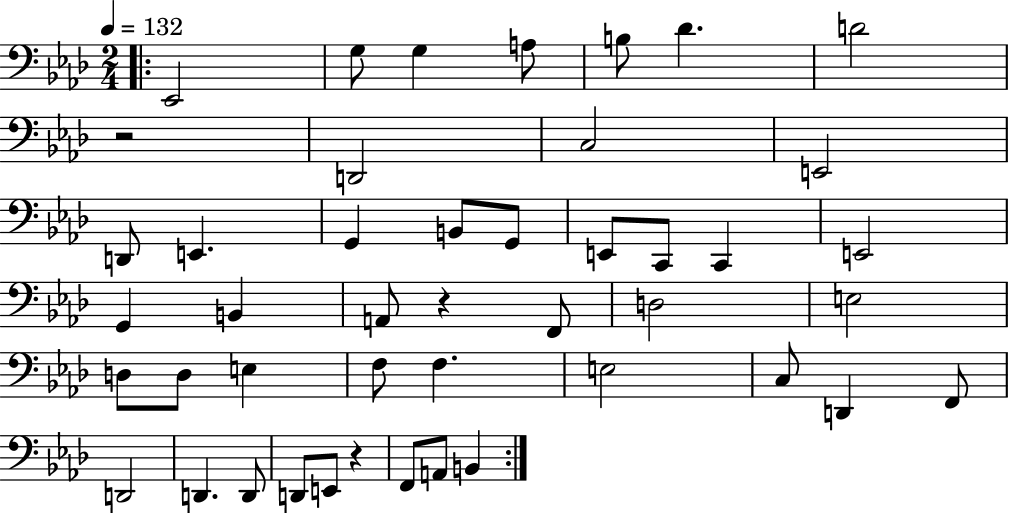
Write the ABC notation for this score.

X:1
T:
M:2/4
L:1/8
Q:1/4=132
K:Ab clef=bass
|: E,,4 | G, G,2 =A, | =B, D3 | =D4 |
z4 | =D,,4 | C,4 | =E,,4 |
=D,, =E,,3 | G,,2 =B,, G,, | =E,, C,, C,,2 | =E,,4 |
G,,2 =B,,2 | =A,, z2 F,, | =D,4 | =E,4 |
=D, =D, =E,2 | F, F,3 | =E,4 | C, =D,,2 F,, |
=D,,4 | =D,,3 =D,, | =D,, =E,, z2 | F,, =A,, =B,,2 :|